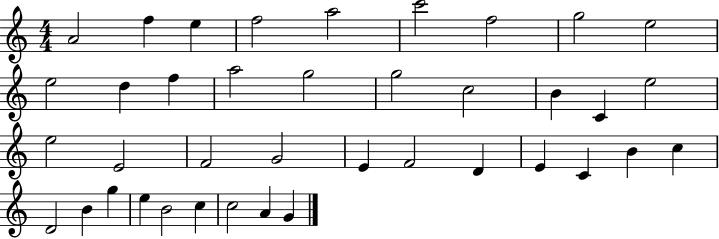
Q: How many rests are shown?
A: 0